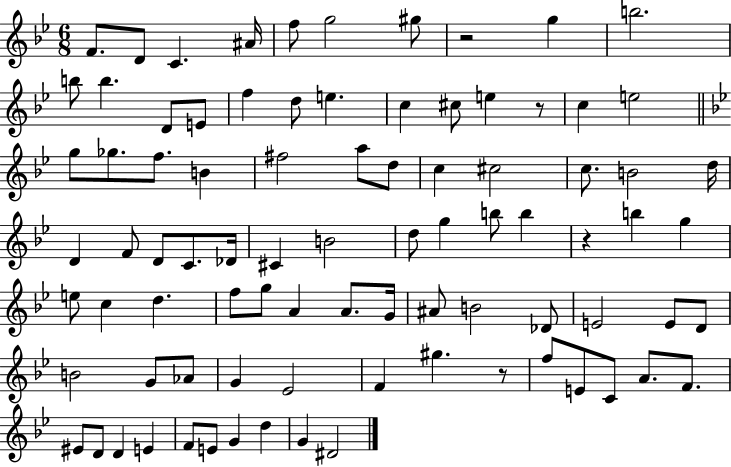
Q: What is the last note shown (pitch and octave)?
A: D#4